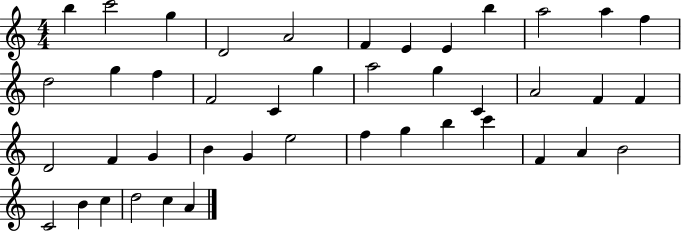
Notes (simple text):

B5/q C6/h G5/q D4/h A4/h F4/q E4/q E4/q B5/q A5/h A5/q F5/q D5/h G5/q F5/q F4/h C4/q G5/q A5/h G5/q C4/q A4/h F4/q F4/q D4/h F4/q G4/q B4/q G4/q E5/h F5/q G5/q B5/q C6/q F4/q A4/q B4/h C4/h B4/q C5/q D5/h C5/q A4/q